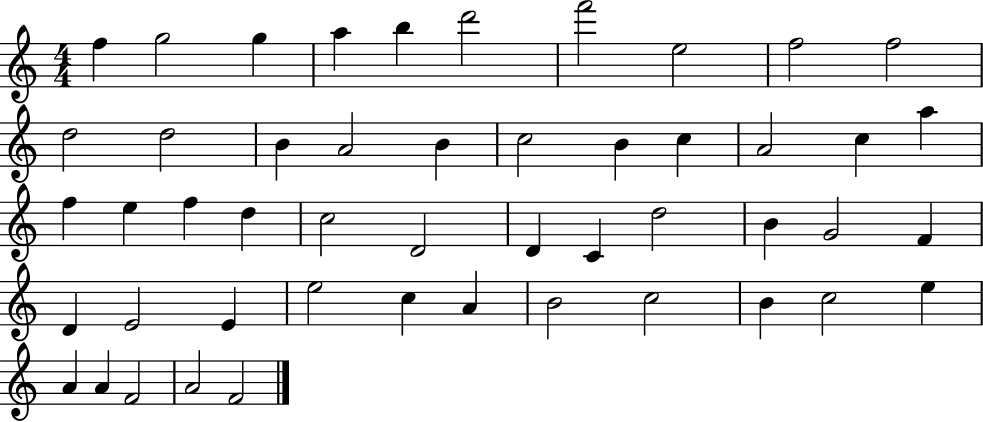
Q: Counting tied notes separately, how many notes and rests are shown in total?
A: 49